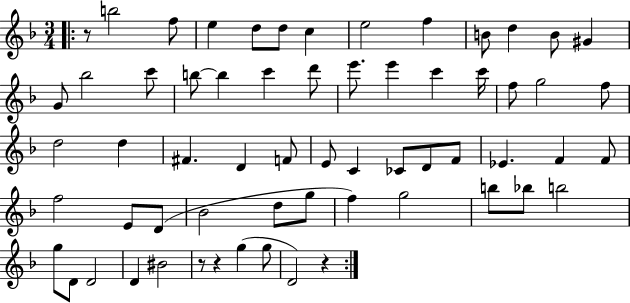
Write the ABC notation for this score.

X:1
T:
M:3/4
L:1/8
K:F
|: z =b4 f | e2 d d c2 | e4 f2 | =B d2 =B ^G2 |
G b4 c' | =b- =b2 c'2 d' | e'3/2 e'2 c'2 c'/2 | f g4 f |
d4 d2 | ^F3 D2 =F | E C2 _C D F | _E3 F2 F |
f4 E (D | B4 d g | f2) g4 | =b _b =b4 |
g D D4 | D2 ^B4 | z z2 (g2 g | D4) z2 :|